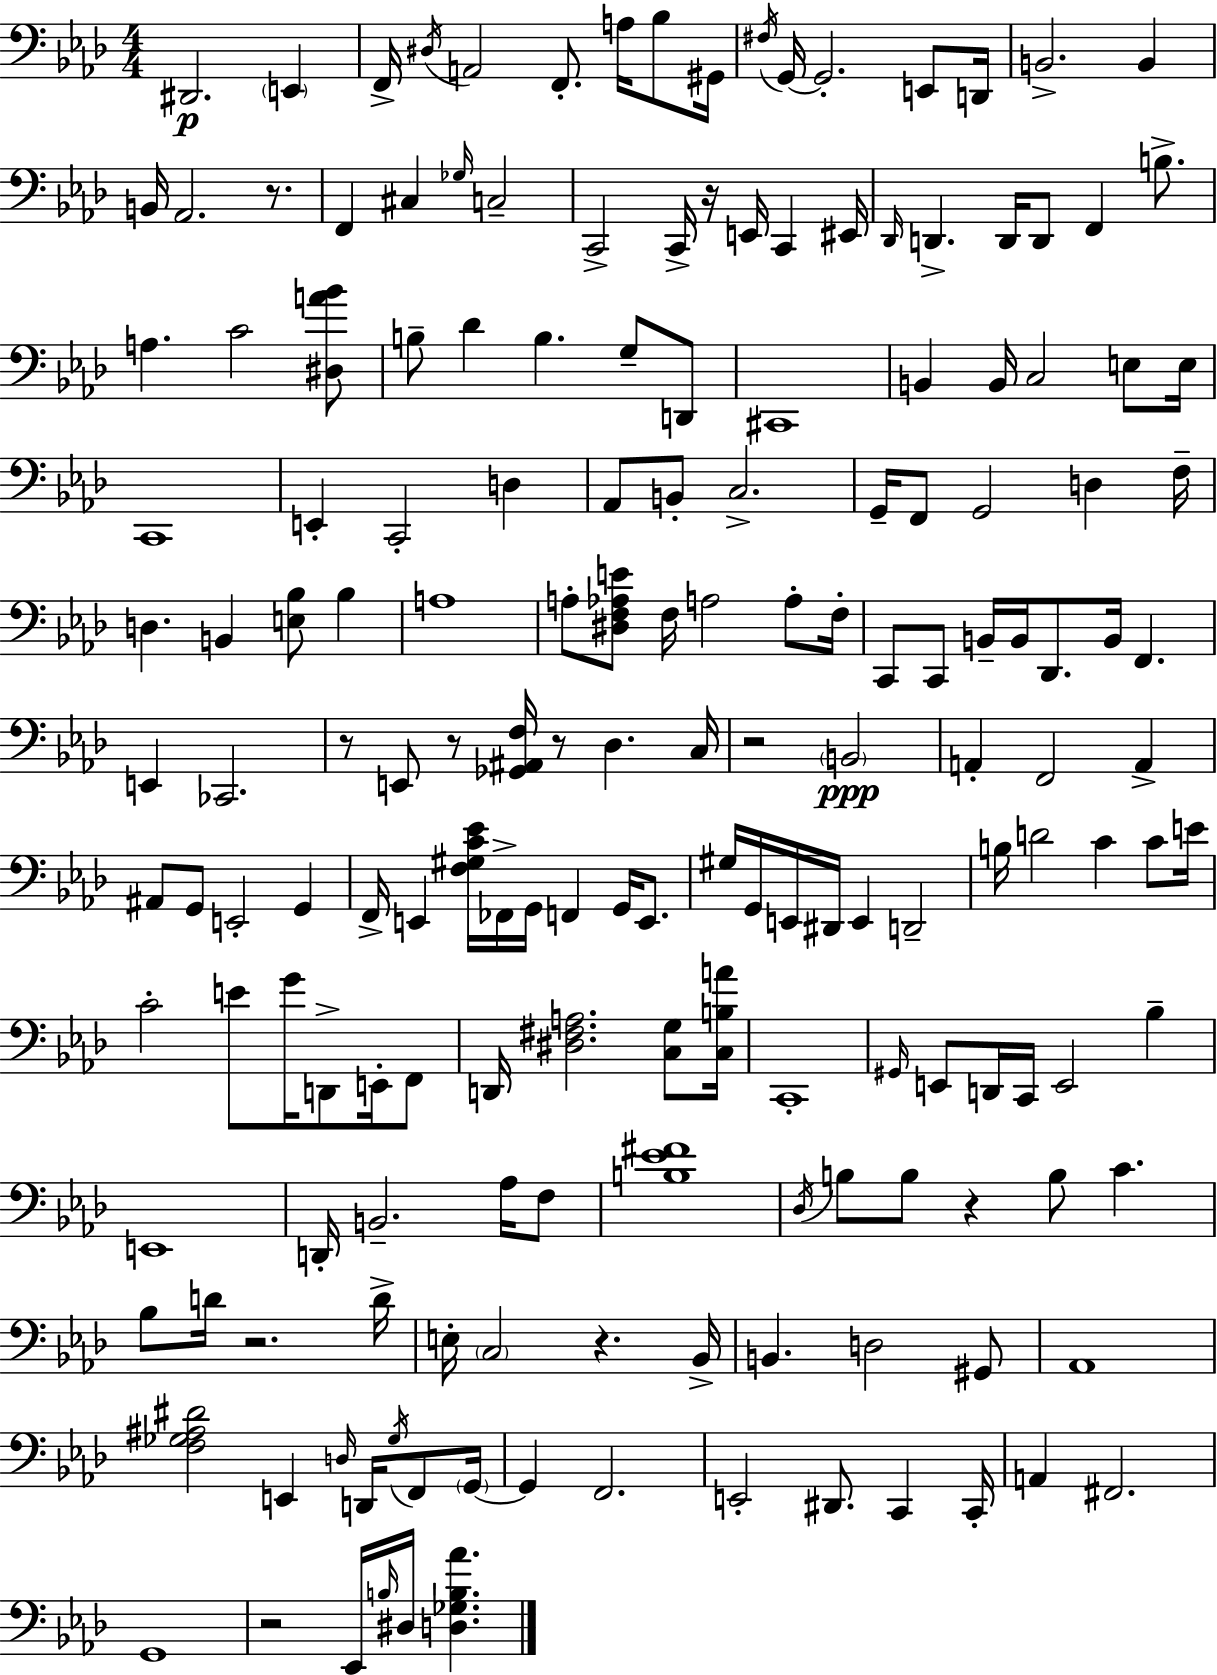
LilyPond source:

{
  \clef bass
  \numericTimeSignature
  \time 4/4
  \key f \minor
  dis,2.\p \parenthesize e,4 | f,16-> \acciaccatura { dis16 } a,2 f,8.-. a16 bes8 gis,16 | \acciaccatura { fis16 } g,16~ g,2.-. e,8 d,16 | b,2.-> b,4 | \break b,16 aes,2. r8. | f,4 cis4 \grace { ges16 } c2-- | c,2-> c,16-> r16 e,16 c,4 eis,16 | \grace { des,16 } d,4.-> d,16 d,8 f,4 b8.-> | \break a4. c'2 <dis a' bes'>8 | b8-- des'4 b4. g8-- d,8 | cis,1 | b,4 b,16 c2 e8 e16 | \break c,1 | e,4-. c,2-. d4 | aes,8 b,8-. c2.-> | g,16-- f,8 g,2 d4 f16-- | \break d4. b,4 <e bes>8 bes4 | a1 | a8-. <dis f aes e'>8 f16 a2 a8-. f16-. | c,8 c,8 b,16-- b,16 des,8. b,16 f,4. | \break e,4 ces,2. | r8 e,8 r8 <ges, ais, f>16 r8 des4. c16 | r2 \parenthesize b,2\ppp | a,4-. f,2 a,4-> | \break ais,8 g,8 e,2-. g,4 | f,16-> e,4 <f gis c' ees'>16 fes,16-> g,16 f,4 g,16 e,8. | gis16 g,16 e,16 dis,16 e,4 d,2-- | b16 d'2 c'4 c'8 e'16 | \break c'2-. e'8 g'16 d,8-> e,16-. f,8 | d,16 <dis fis a>2. <c g>8 <c b a'>16 | c,1-. | \grace { gis,16 } e,8 d,16 c,16 e,2 bes4-- | \break e,1 | d,16-. b,2.-- aes16 f8 | <b ees' fis'>1 | \acciaccatura { des16 } b8 b8 r4 b8 c'4. | \break bes8 d'16 r2. d'16-> | e16-. \parenthesize c2 r4. bes,16-> | b,4. d2 gis,8 | aes,1 | \break <f ges ais dis'>2 e,4 \grace { d16 } d,16 \acciaccatura { ges16 } f,8 \parenthesize g,16~ | g,4 f,2. | e,2-. dis,8. c,4 c,16-. | a,4 fis,2. | \break g,1 | r2 ees,16 \grace { b16 } dis16 <d ges b aes'>4. | \bar "|."
}